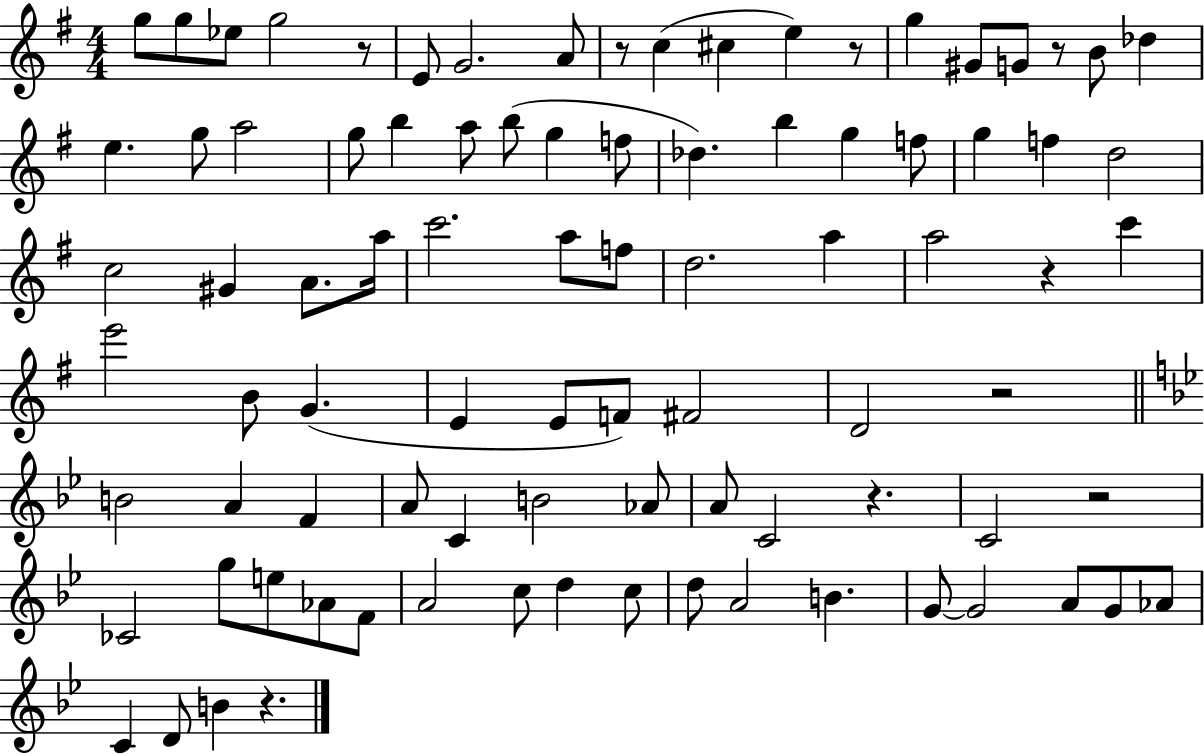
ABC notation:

X:1
T:
M:4/4
L:1/8
K:G
g g _e g4 z | E G6 A | z (c2 ^c2 e2) z | g2 ^G =G z B _d2 |
e3 g a4 | g b2 a (b g2 =f | _d3) b2 g2 =f | g2 =f2 d4 |
c4 ^G2 A3/2 a/2 | c'6 a =f | d6 a2 | a4 z2 c'2 |
e'4 B (G3 | E2 E =F) ^F4 | D4 z4 ||
K:Bb
=B4 A2 F2 | A C2 =B4 _A | A C4 z3 | C4 z4 |
_C4 g =e _A F | A4 c d2 c | d A4 =B3 | G- G4 A G _A |
C2 D =B2 z3 |]